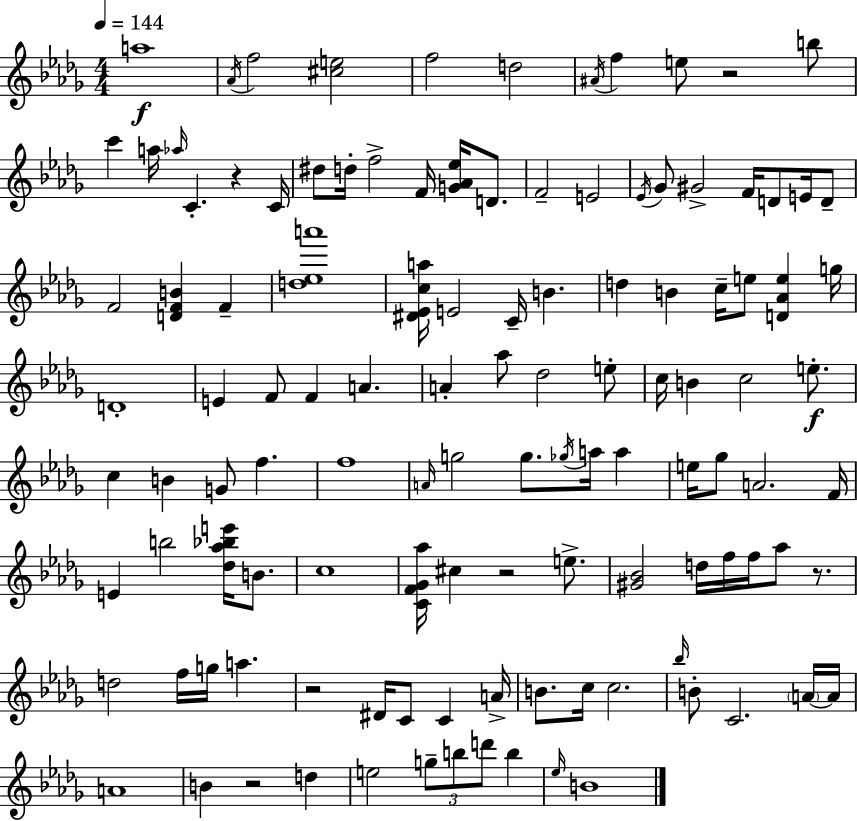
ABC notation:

X:1
T:
M:4/4
L:1/8
Q:1/4=144
K:Bbm
!f!=a8 | {/A/2} f4 [^c=e]4 | f4 =d4 | {/^A/2} f2 =e z4 =b |
c'2 =a/2 {_a/2} .C3 z2 C/2 | ^d .=d/2 !accent!f4 F/2 [=GAe]/2 =D3/2 | !tenuto!F4 =E4 | {/E/2} G !accent!^G4 F/2 =D =E/2 !tenuto!=D |
F4 [=DF=B]2 !tenuto!F2 | [=de=a']8 | [^DEc=a]/2 =E4 !tenuto!C/2 =B3 | =d2 =B2 !tenuto!c/2 =e [=DA=e]2 =g/2 |
.=D8 | =E2 F F2 =A3 | .=A2 _a d4 .=e | c/2 =B2 c4 !f!.=e3/2 |
c2 =B2 =G f3 | f8 | {=A/2} =g4 =g3/2 {/_g/2} =a/2 =a2 | =e/2 g =A6 F/2 |
=E2 =b4 [da_b=e']/2 =B3/2 | c8 | [CFGa]/2 ^c2 z4 !accent!=e3/2 | [^GB]4 =d/2 f/2 f/2 a z3/2 |
=d4 f/2 =g/2 =a3 | z4 ^D/2 C C2 !accent!=A/2 | =B3/2 c/2 c6 | {b/2} .=B C6 =A/2- =A/2 |
=A8 | =B2 z4 =d2 | =e4 (3!tenuto!=g =b =d' =b2 | {e/2} =B8 |]